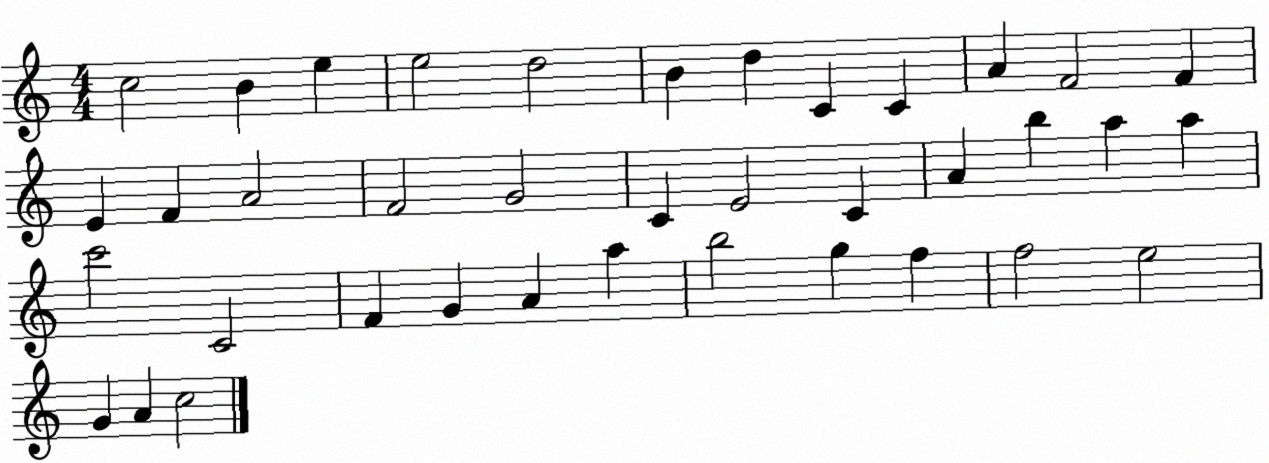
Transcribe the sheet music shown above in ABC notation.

X:1
T:
M:4/4
L:1/8
K:C
c4 B2 e2 | e4 d4 | B2 d2 C2 C2 | A2 F4 F2 |
E2 F2 A4 | F4 G4 | C2 E4 C2 | A2 b2 a2 a2 |
c'4 C4 | F2 G2 A2 a2 | b4 g2 f2 | f4 e4 |
G2 A2 c4 |]